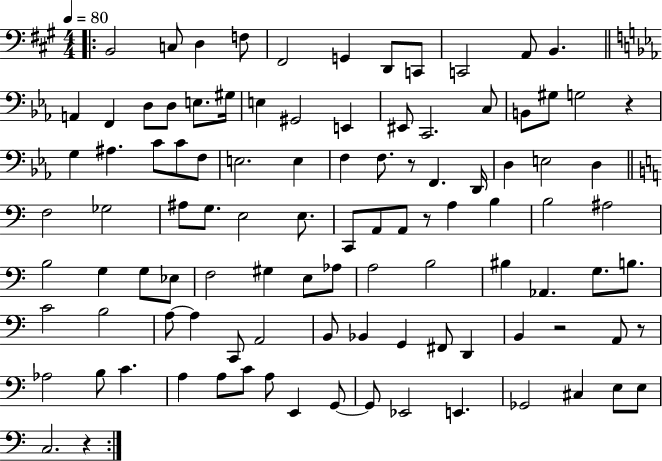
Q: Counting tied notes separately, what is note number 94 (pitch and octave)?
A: C#3